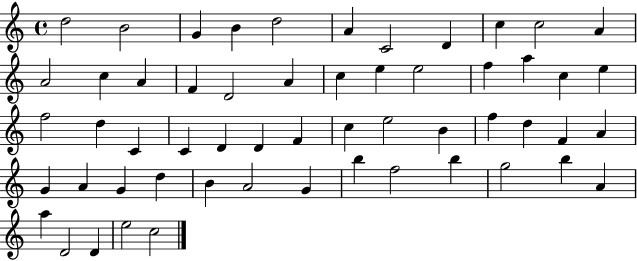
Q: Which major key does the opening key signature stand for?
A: C major